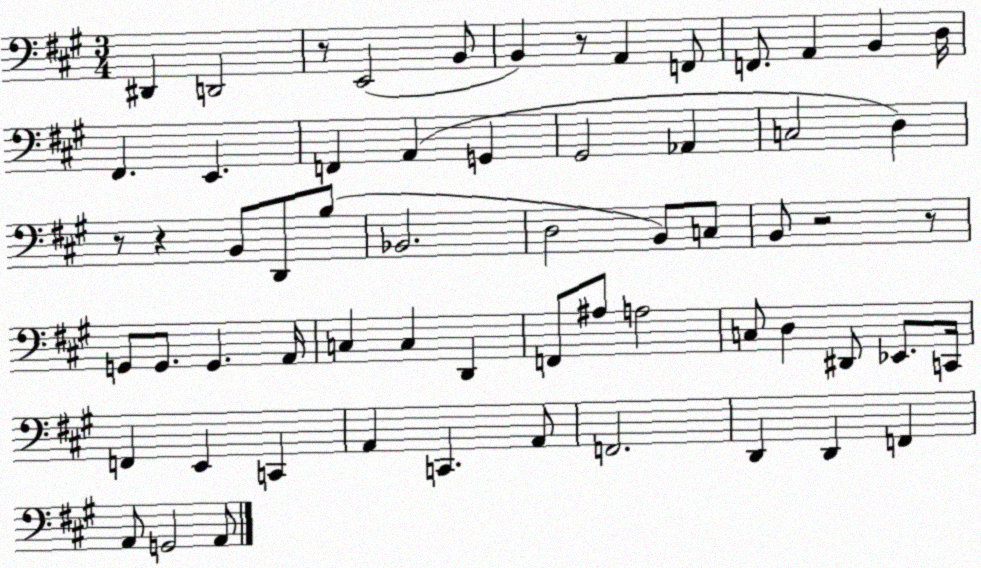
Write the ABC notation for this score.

X:1
T:
M:3/4
L:1/8
K:A clef=bass
^D,,2 =D,,4 | z (E,,4 B,, | B,,2) z A,,2 =F,, | =F,,3/2 A,,2 B,,2 D,/2 |
F,,3 E,,3 | =F,,2 (A,,2 =G,,2 | G,,4 _A,,2 | =C,4 D,2) |
z z2 B,, D,, (B, | _B,,6 | D,4 B,,) =C, | B,, z4 z |
=G,, =G,,3/2 =G,,3 A,,/2 | =C,2 =C,2 D,,2 | =F,, ^A, =A,4 | =C, D,2 ^D,, _E,,3/2 =C,,/2 |
=F,,2 E,,2 =C,,2 | A,,2 =C,,3 A,, | =F,,6 | D,,2 D,,2 =F,,2 |
A,, =G,,4 A,, |]